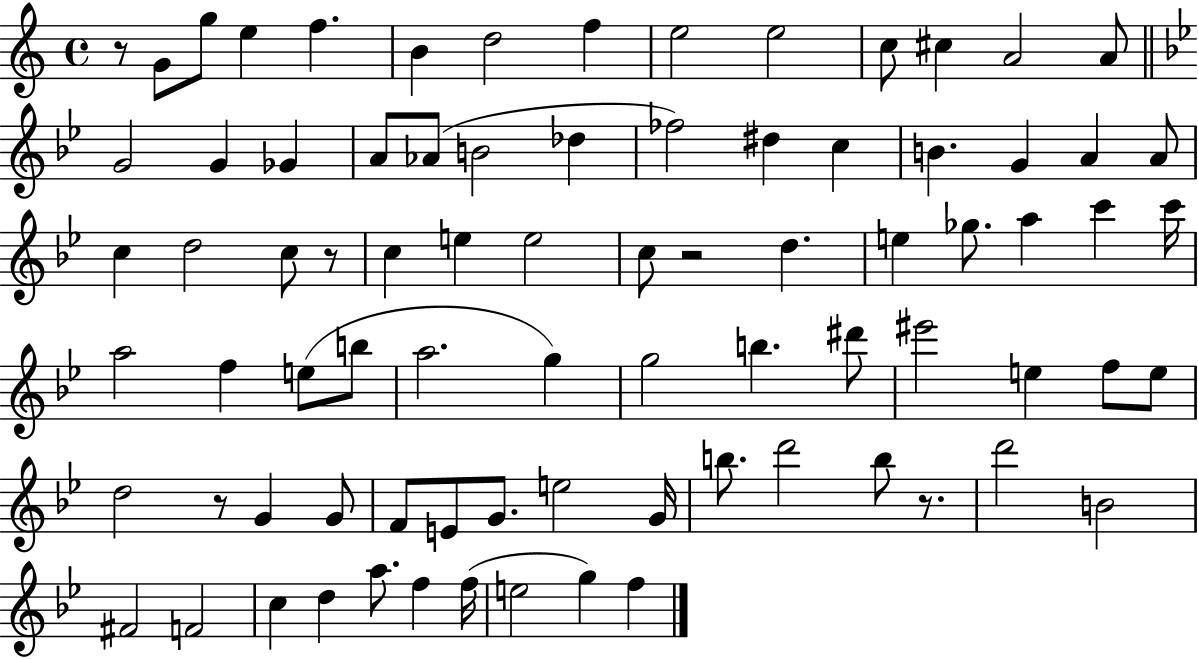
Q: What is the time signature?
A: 4/4